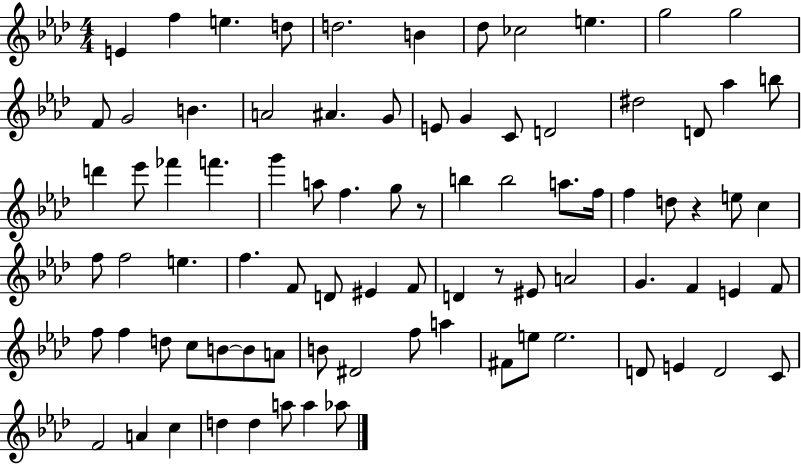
X:1
T:
M:4/4
L:1/8
K:Ab
=E2 f2 =e3 =d | =d6 =B2 | d _c4 =e3 | g4 g4 |
F G4 =B3 | =A4 ^A3 G | =E G2 C =D4 | ^d4 =D a2 =b |
=d'2 e' _f'2 =f'3 | g'2 =a f3 g z | =b2 =b4 =a3/2 f/2 | f2 =d z2 =e c2 |
f f4 =e3 | f3 F =D ^E2 F | =D2 z ^E =A4 | G3 F2 =E2 F |
f f2 =d c =B- =B =A | =B ^D4 f =a2 | ^F =e =e6 | =D =E2 =D4 C |
F4 =A2 c2 | =d2 =d2 =a =a2 _a |]